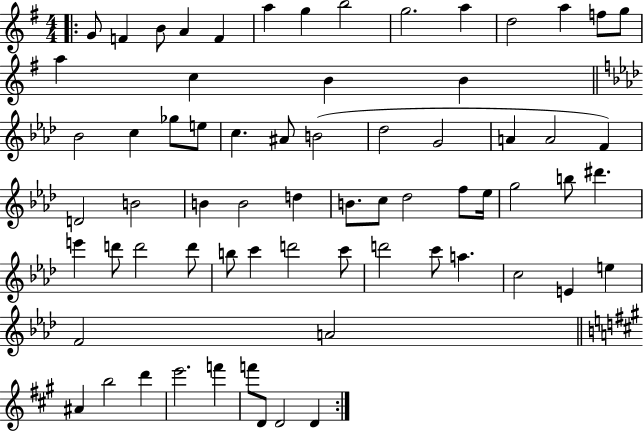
G4/e F4/q B4/e A4/q F4/q A5/q G5/q B5/h G5/h. A5/q D5/h A5/q F5/e G5/e A5/q C5/q B4/q B4/q Bb4/h C5/q Gb5/e E5/e C5/q. A#4/e B4/h Db5/h G4/h A4/q A4/h F4/q D4/h B4/h B4/q B4/h D5/q B4/e. C5/e Db5/h F5/e Eb5/s G5/h B5/e D#6/q. E6/q D6/e D6/h D6/e B5/e C6/q D6/h C6/e D6/h C6/e A5/q. C5/h E4/q E5/q F4/h A4/h A#4/q B5/h D6/q E6/h. F6/q F6/e D4/e D4/h D4/q